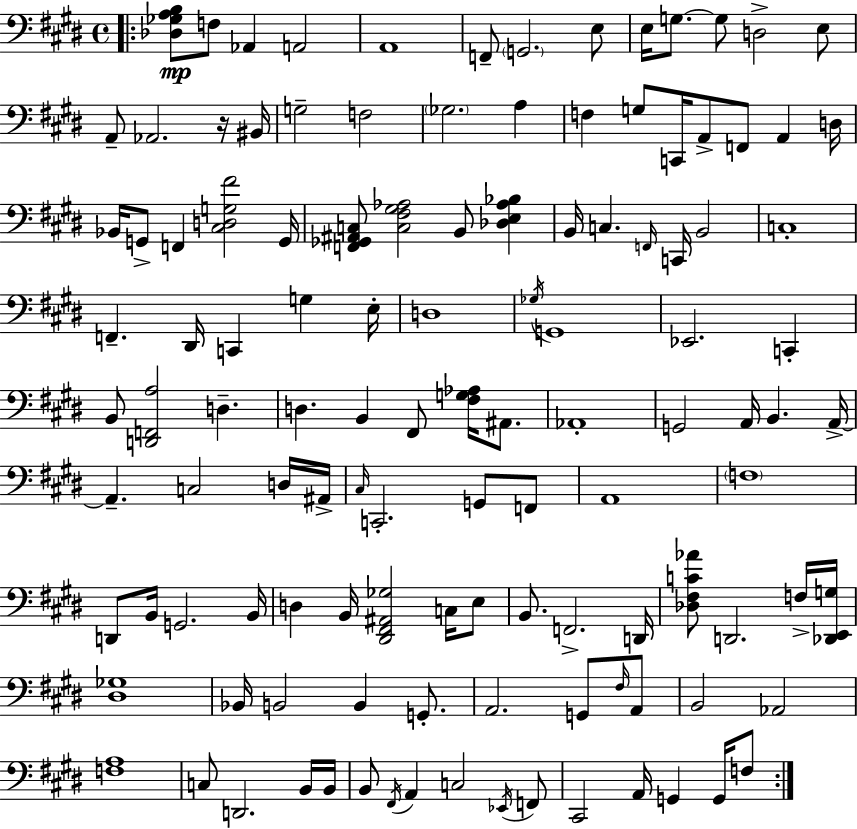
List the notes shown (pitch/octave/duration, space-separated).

[Db3,Gb3,A3,B3]/e F3/e Ab2/q A2/h A2/w F2/e G2/h. E3/e E3/s G3/e. G3/e D3/h E3/e A2/e Ab2/h. R/s B#2/s G3/h F3/h Gb3/h. A3/q F3/q G3/e C2/s A2/e F2/e A2/q D3/s Bb2/s G2/e F2/q [C#3,D3,G3,F#4]/h G2/s [F2,Gb2,A#2,C3]/e [C3,F#3,G#3,Ab3]/h B2/e [Db3,E3,Ab3,Bb3]/q B2/s C3/q. {F2/s} C2/s B2/h C3/w F2/q. D#2/s C2/q G3/q E3/s D3/w {Gb3/s} G2/w Eb2/h. C2/q B2/e [D2,F2,A3]/h D3/q. D3/q. B2/q F#2/e [F#3,G3,Ab3]/s A#2/e. Ab2/w G2/h A2/s B2/q. A2/s A2/q. C3/h D3/s A#2/s {C#3/s} C2/h. G2/e F2/e A2/w F3/w D2/e B2/s G2/h. B2/s D3/q B2/s [D#2,F#2,A#2,Gb3]/h C3/s E3/e B2/e. F2/h. D2/s [Db3,F#3,C4,Ab4]/e D2/h. F3/s [Db2,E2,G3]/s [D#3,Gb3]/w Bb2/s B2/h B2/q G2/e. A2/h. G2/e {F#3/s} A2/e B2/h Ab2/h [F3,A3]/w C3/e D2/h. B2/s B2/s B2/e {F#2/s} A2/q C3/h {Eb2/s} F2/e C#2/h A2/s G2/q G2/s F3/e